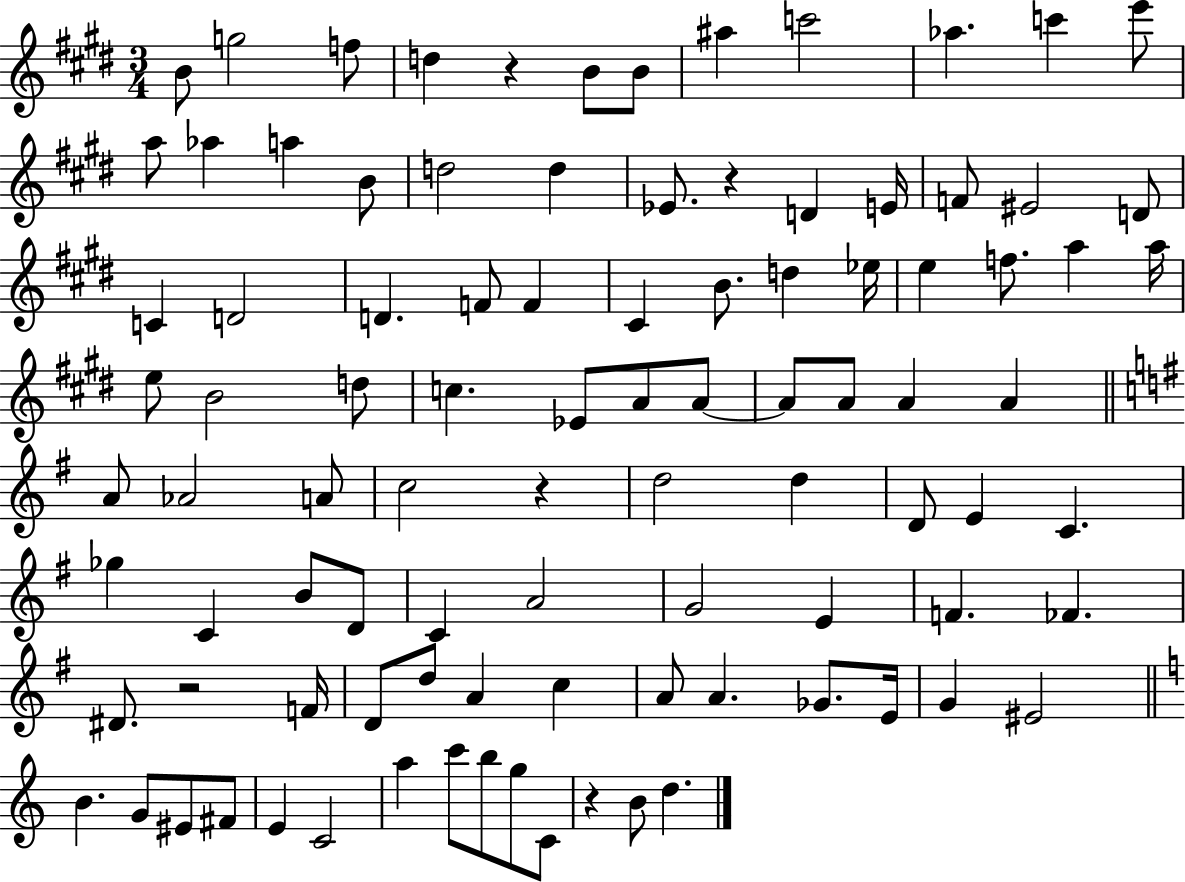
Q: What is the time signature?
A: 3/4